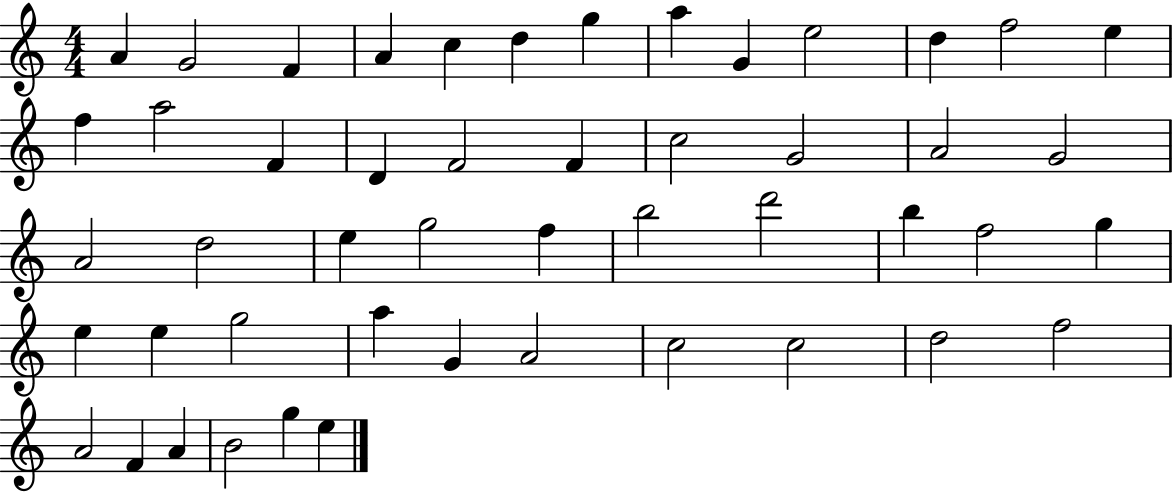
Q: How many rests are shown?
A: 0